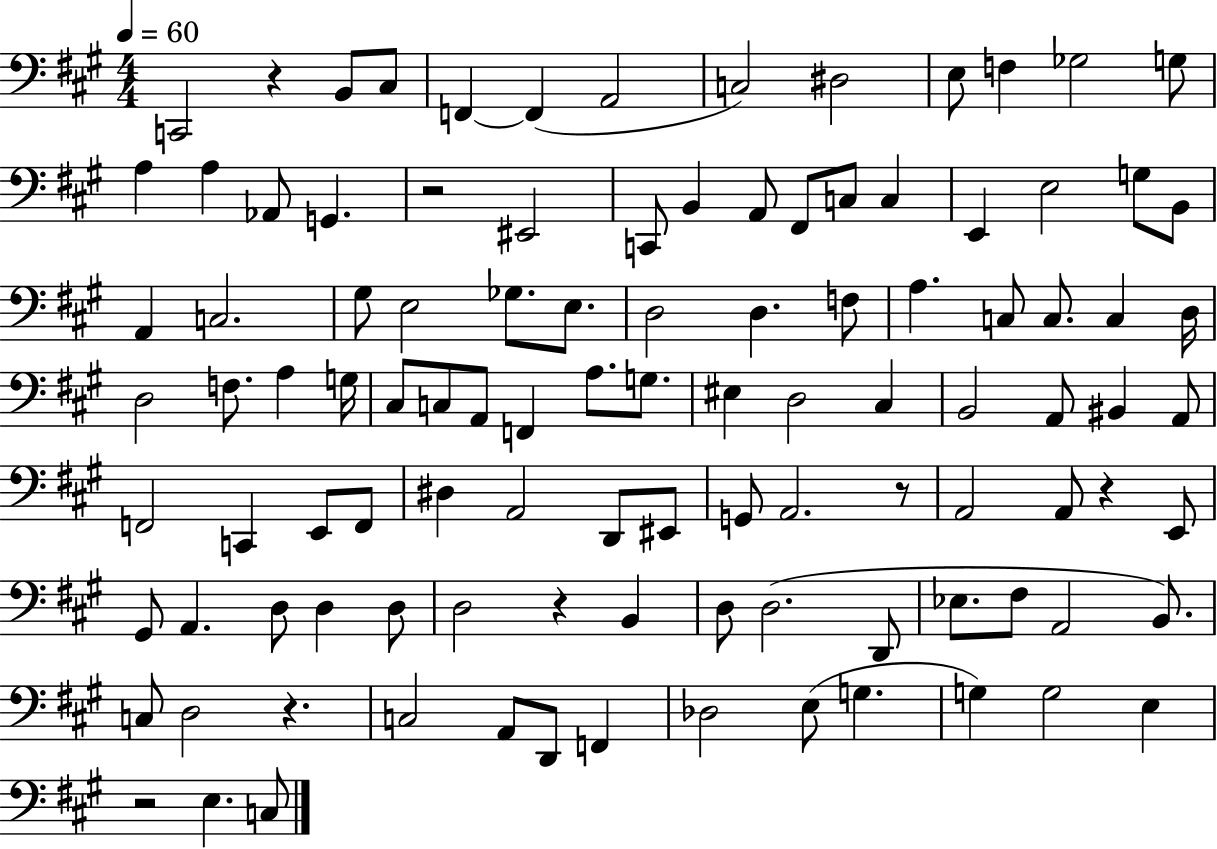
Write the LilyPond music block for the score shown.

{
  \clef bass
  \numericTimeSignature
  \time 4/4
  \key a \major
  \tempo 4 = 60
  c,2 r4 b,8 cis8 | f,4~ f,4( a,2 | c2) dis2 | e8 f4 ges2 g8 | \break a4 a4 aes,8 g,4. | r2 eis,2 | c,8 b,4 a,8 fis,8 c8 c4 | e,4 e2 g8 b,8 | \break a,4 c2. | gis8 e2 ges8. e8. | d2 d4. f8 | a4. c8 c8. c4 d16 | \break d2 f8. a4 g16 | cis8 c8 a,8 f,4 a8. g8. | eis4 d2 cis4 | b,2 a,8 bis,4 a,8 | \break f,2 c,4 e,8 f,8 | dis4 a,2 d,8 eis,8 | g,8 a,2. r8 | a,2 a,8 r4 e,8 | \break gis,8 a,4. d8 d4 d8 | d2 r4 b,4 | d8 d2.( d,8 | ees8. fis8 a,2 b,8.) | \break c8 d2 r4. | c2 a,8 d,8 f,4 | des2 e8( g4. | g4) g2 e4 | \break r2 e4. c8 | \bar "|."
}